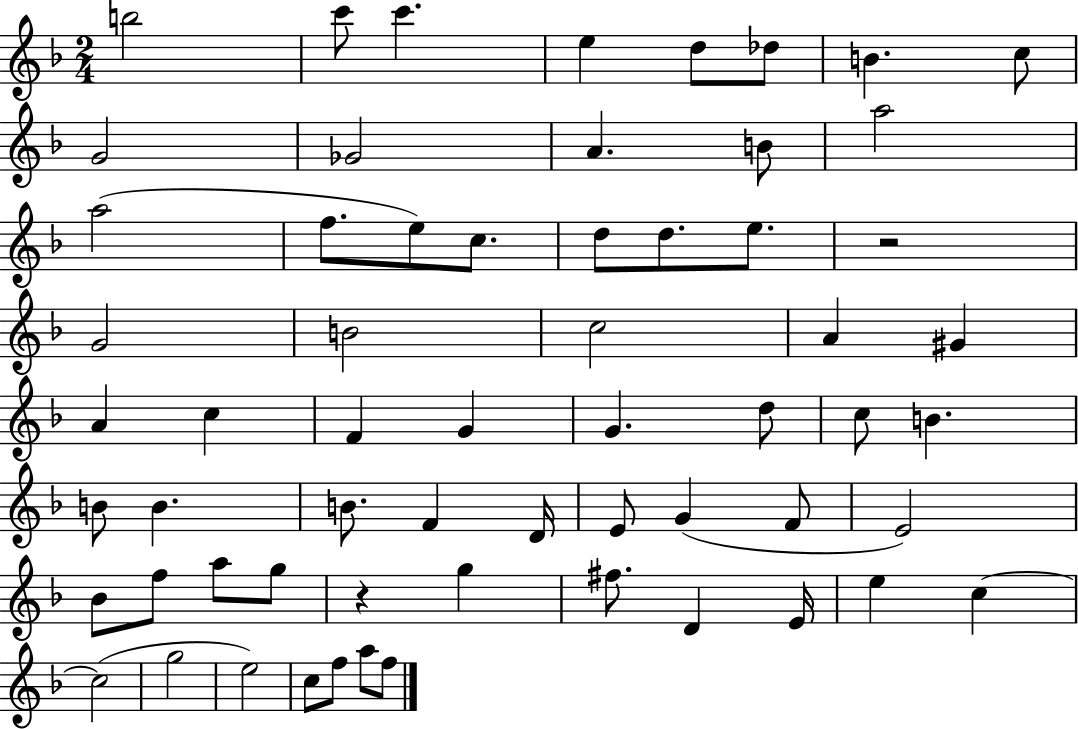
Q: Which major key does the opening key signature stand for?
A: F major